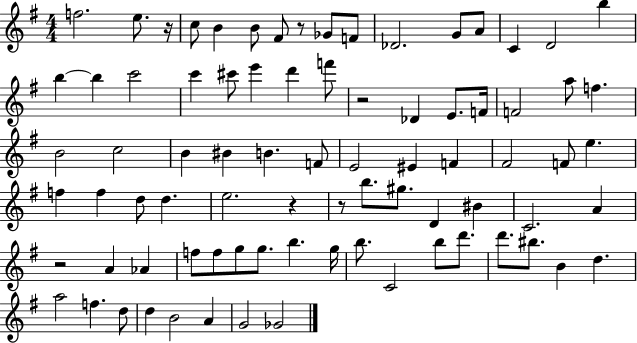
F5/h. E5/e. R/s C5/e B4/q B4/e F#4/e R/e Gb4/e F4/e Db4/h. G4/e A4/e C4/q D4/h B5/q B5/q B5/q C6/h C6/q C#6/e E6/q D6/q F6/e R/h Db4/q E4/e. F4/s F4/h A5/e F5/q. B4/h C5/h B4/q B#4/q B4/q. F4/e E4/h E#4/q F4/q F#4/h F4/e E5/q. F5/q F5/q D5/e D5/q. E5/h. R/q R/e B5/e. G#5/e. D4/q B#4/q C4/h. A4/q R/h A4/q Ab4/q F5/e F5/e G5/e G5/e. B5/q. G5/s B5/e. C4/h B5/e D6/e. D6/e. B#5/e. B4/q D5/q. A5/h F5/q. D5/e D5/q B4/h A4/q G4/h Gb4/h